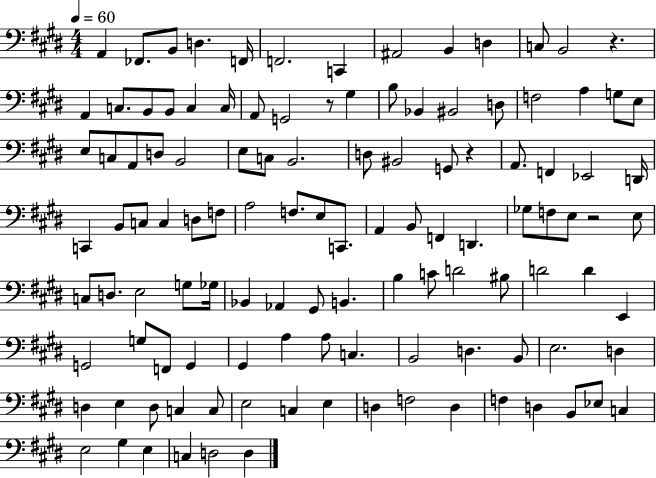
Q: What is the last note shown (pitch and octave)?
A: D3